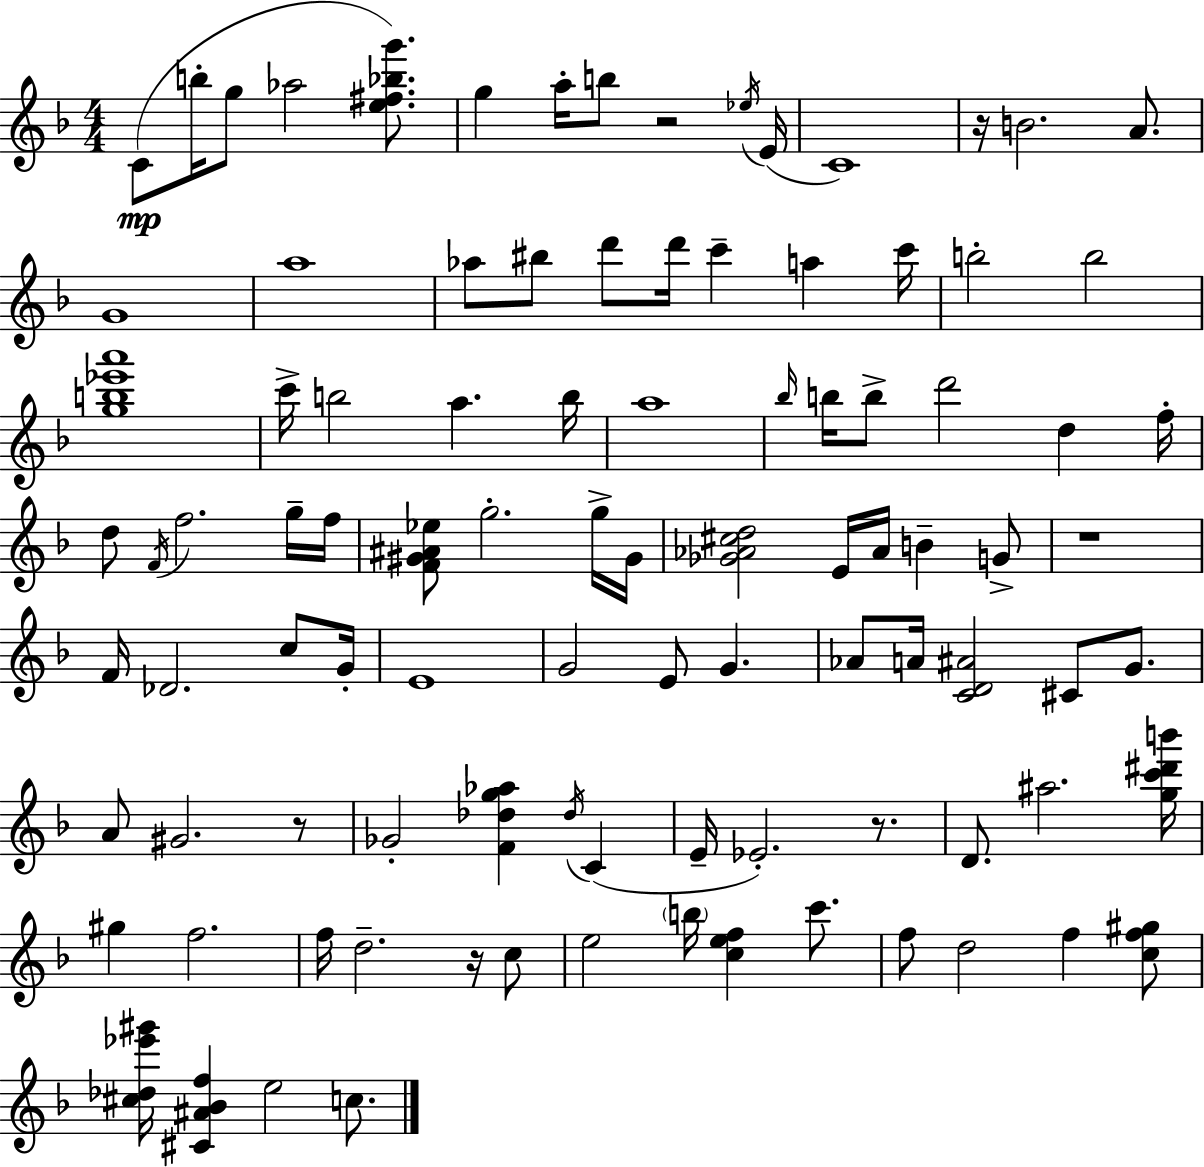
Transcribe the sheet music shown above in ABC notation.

X:1
T:
M:4/4
L:1/8
K:Dm
(!mp!C .=b/2 g _a4 [e^f_bg']3/2) | g2 .a/2 =b z4 {/_e/2} (=E/2 | C8) | z/2 =B6 A3/2 |
G8 | a8 | _a ^b d' d'/2 !tenuto!c'2 =a2 c'/2 | .=b4 =b4 |
[g=b_e'a']8 | !accent!c'/2 =b4 a3 =b/2 | a8 | {b/2} =b/2 !accent!=b d'4 d2 .f/2 |
d {/F/2} f6 !tenuto!g/2 f/2 | [F^G^A_e] .=g6 !accent!=g/2 ^G/2 | [_G_A^cd]4 E/2 _A/2 !tenuto!=B2 !accent!=G | z8 |
F/2 _D6 c .G/2 | E8 | G4 E G3 | _A =A/2 [CD^A]4 ^C G3/2 |
A ^G6 z | ._G4 [F_d=g_a]2 {/_d/2} (C2 | !tenuto!E/2 ._E6) z3/2 | D3/2 ^a6 [gc'^d'=b']/2 |
^g2 f6 | f/2 !tenuto!d6 z/2 c | e4 =b/2 [cef]2 c'3/2 | f d4 f2 [cf^g] |
[^c_d_e'^g']/2 [^C^ABf]2 =e4 =c3/2 |]